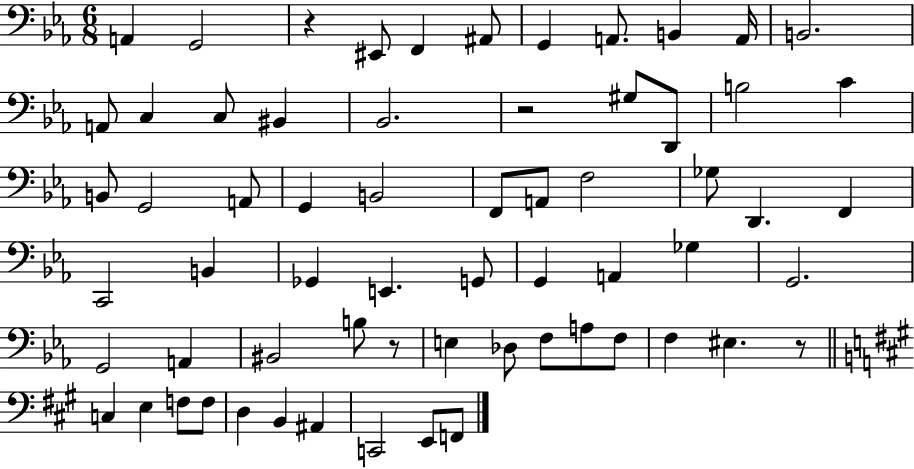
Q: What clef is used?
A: bass